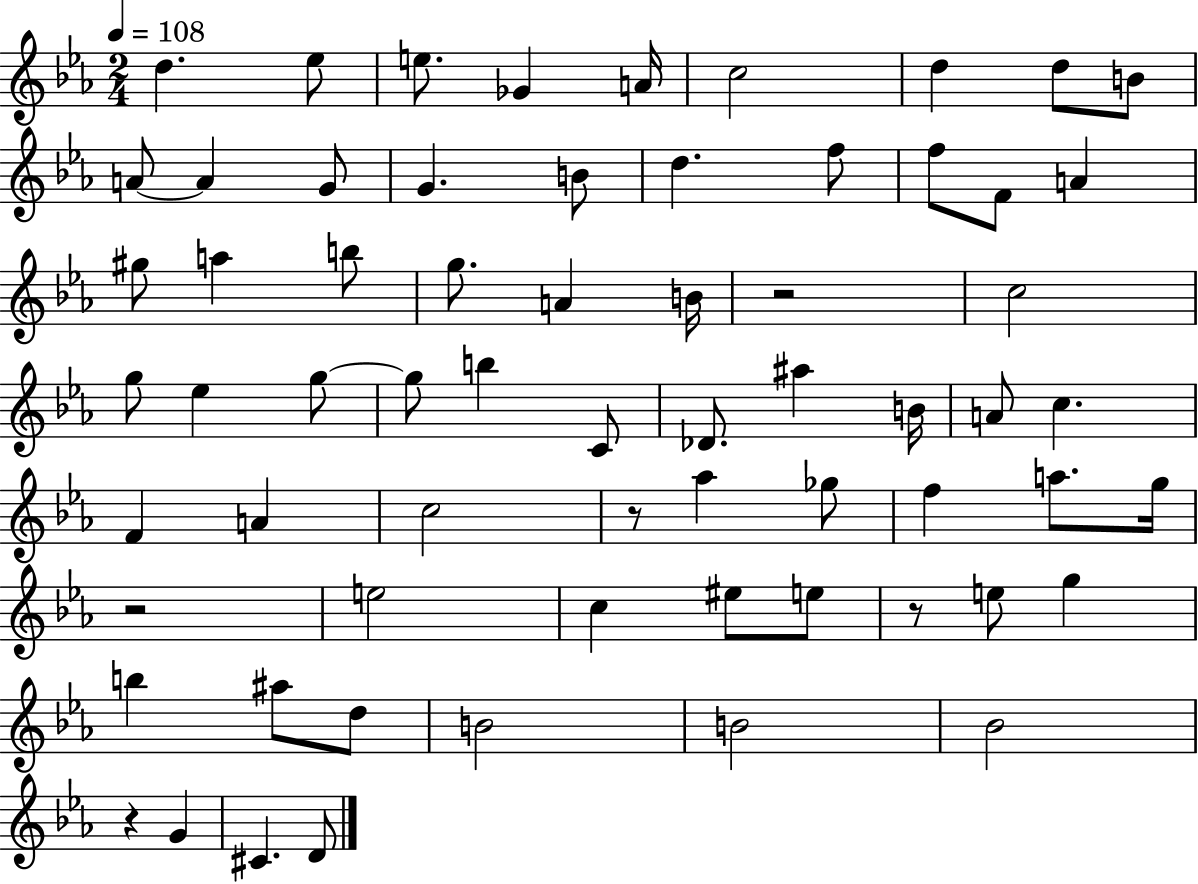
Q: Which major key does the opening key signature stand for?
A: Eb major